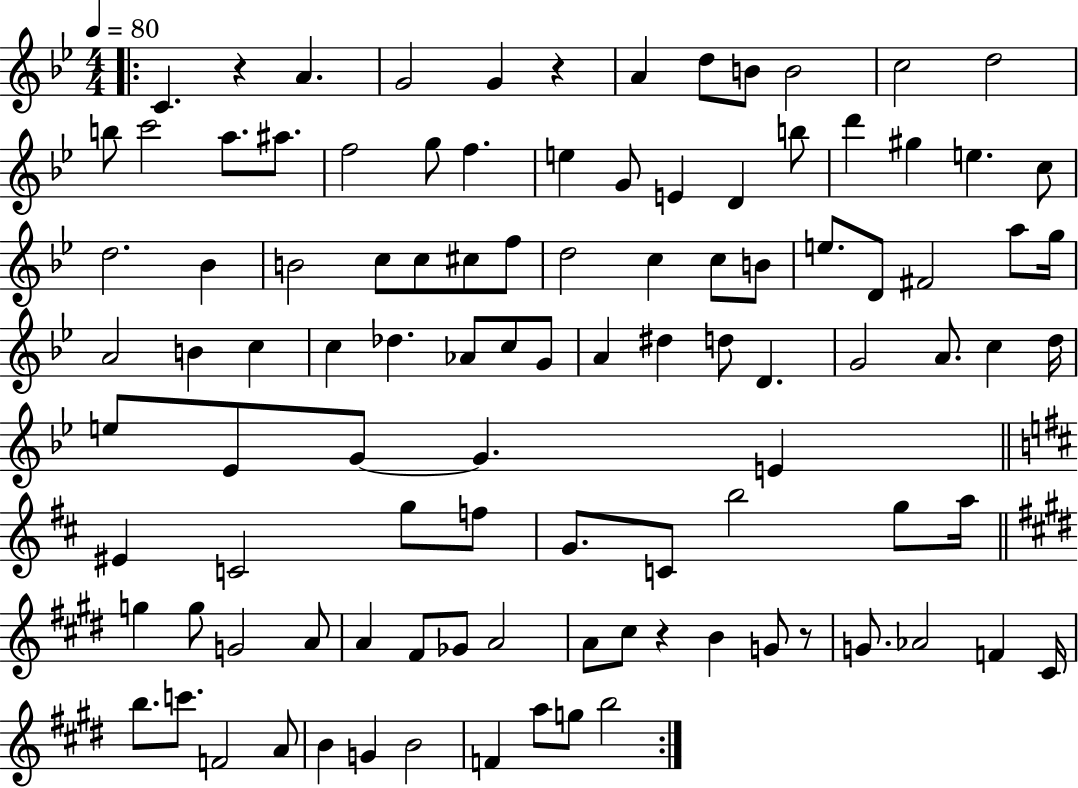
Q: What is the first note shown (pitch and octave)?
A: C4